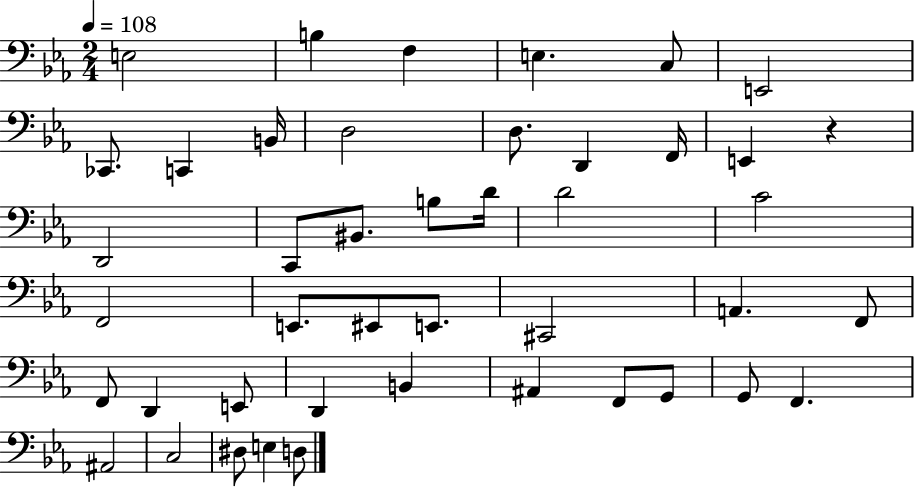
{
  \clef bass
  \numericTimeSignature
  \time 2/4
  \key ees \major
  \tempo 4 = 108
  e2 | b4 f4 | e4. c8 | e,2 | \break ces,8. c,4 b,16 | d2 | d8. d,4 f,16 | e,4 r4 | \break d,2 | c,8 bis,8. b8 d'16 | d'2 | c'2 | \break f,2 | e,8. eis,8 e,8. | cis,2 | a,4. f,8 | \break f,8 d,4 e,8 | d,4 b,4 | ais,4 f,8 g,8 | g,8 f,4. | \break ais,2 | c2 | dis8 e4 d8 | \bar "|."
}